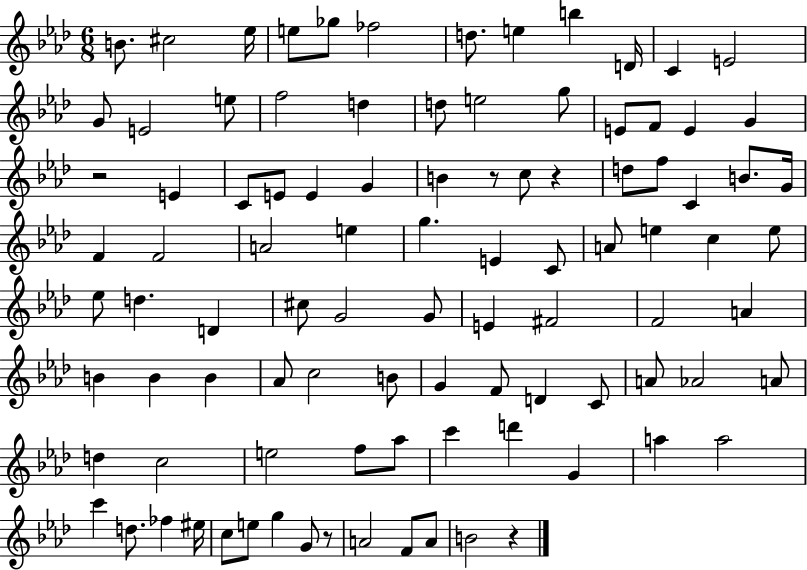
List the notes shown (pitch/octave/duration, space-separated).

B4/e. C#5/h Eb5/s E5/e Gb5/e Fb5/h D5/e. E5/q B5/q D4/s C4/q E4/h G4/e E4/h E5/e F5/h D5/q D5/e E5/h G5/e E4/e F4/e E4/q G4/q R/h E4/q C4/e E4/e E4/q G4/q B4/q R/e C5/e R/q D5/e F5/e C4/q B4/e. G4/s F4/q F4/h A4/h E5/q G5/q. E4/q C4/e A4/e E5/q C5/q E5/e Eb5/e D5/q. D4/q C#5/e G4/h G4/e E4/q F#4/h F4/h A4/q B4/q B4/q B4/q Ab4/e C5/h B4/e G4/q F4/e D4/q C4/e A4/e Ab4/h A4/e D5/q C5/h E5/h F5/e Ab5/e C6/q D6/q G4/q A5/q A5/h C6/q D5/e. Fb5/q E#5/s C5/e E5/e G5/q G4/e R/e A4/h F4/e A4/e B4/h R/q